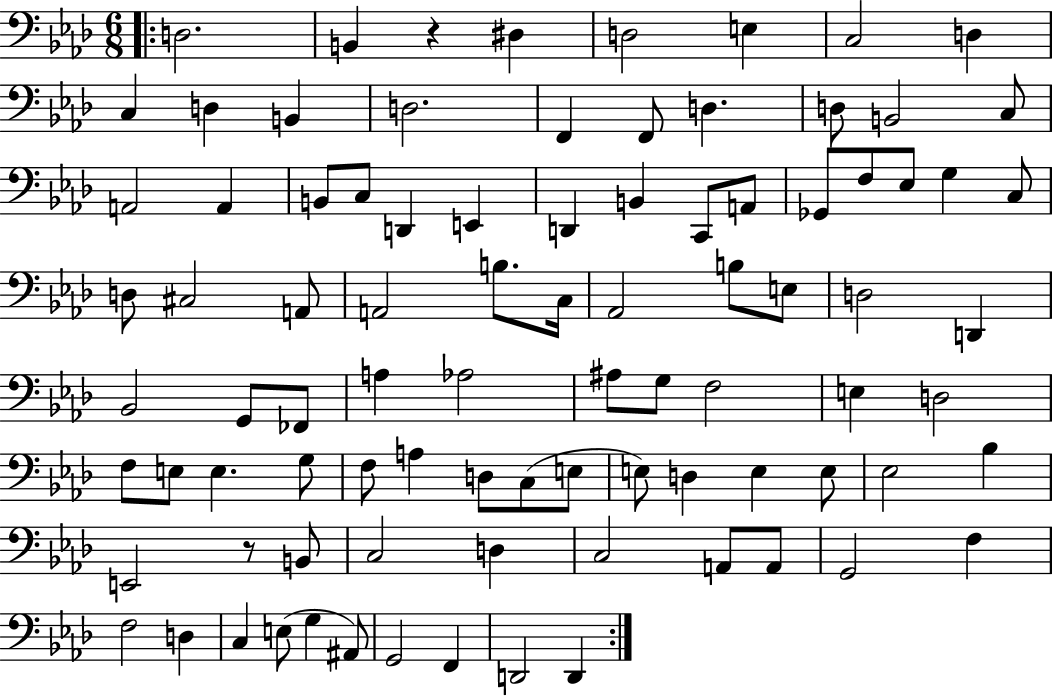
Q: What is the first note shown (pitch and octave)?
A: D3